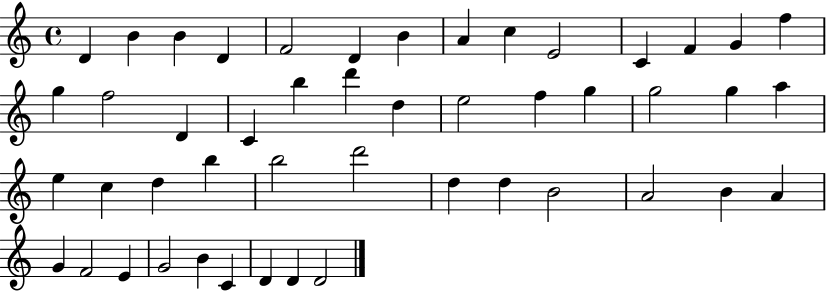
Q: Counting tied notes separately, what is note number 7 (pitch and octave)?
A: B4